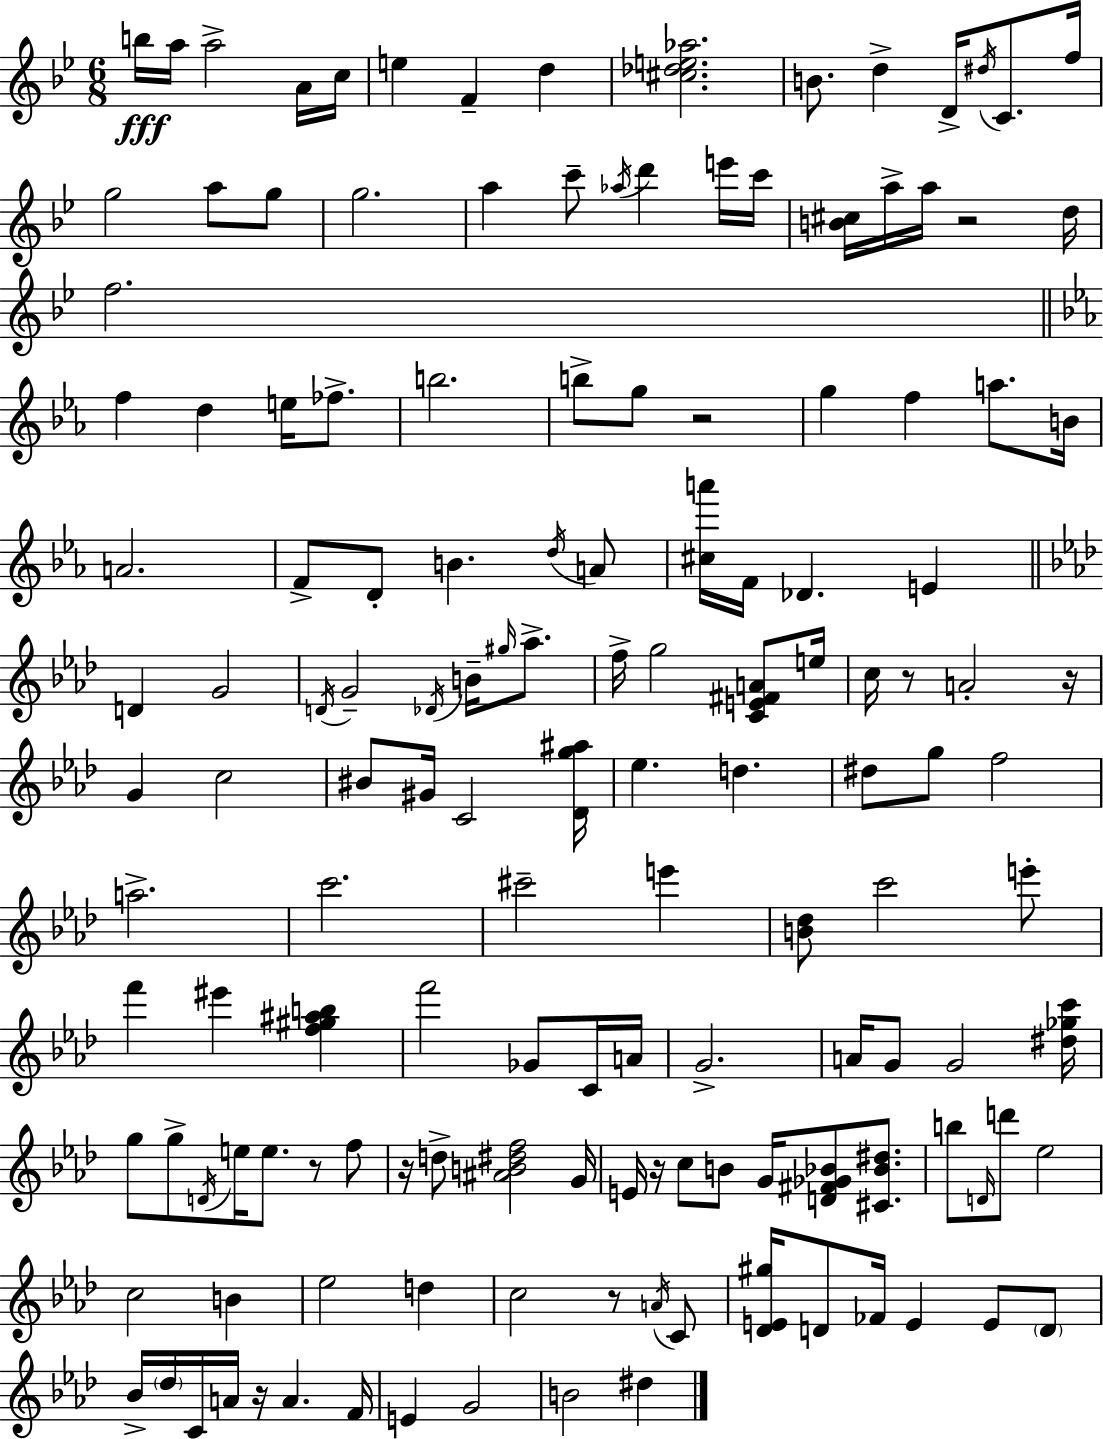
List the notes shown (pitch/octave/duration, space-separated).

B5/s A5/s A5/h A4/s C5/s E5/q F4/q D5/q [C#5,Db5,E5,Ab5]/h. B4/e. D5/q D4/s {D#5/s} C4/e. F5/s G5/h A5/e G5/e G5/h. A5/q C6/e {Ab5/s} D6/q E6/s C6/s [B4,C#5]/s A5/s A5/s R/h D5/s F5/h. F5/q D5/q E5/s Fb5/e. B5/h. B5/e G5/e R/h G5/q F5/q A5/e. B4/s A4/h. F4/e D4/e B4/q. {D5/s} A4/e [C#5,A6]/s F4/s Db4/q. E4/q D4/q G4/h {D4/s} G4/h {Db4/s} B4/s {G#5/s} Ab5/e. F5/s G5/h [C4,E4,F#4,A4]/e E5/s C5/s R/e A4/h R/s G4/q C5/h B#4/e G#4/s C4/h [Db4,G5,A#5]/s Eb5/q. D5/q. D#5/e G5/e F5/h A5/h. C6/h. C#6/h E6/q [B4,Db5]/e C6/h E6/e F6/q E#6/q [F5,G#5,A#5,B5]/q F6/h Gb4/e C4/s A4/s G4/h. A4/s G4/e G4/h [D#5,Gb5,C6]/s G5/e G5/e {D4/s} E5/s E5/e. R/e F5/e R/s D5/e [A#4,B4,D#5,F5]/h G4/s E4/s R/s C5/e B4/e G4/s [D4,F#4,Gb4,Bb4]/e [C#4,Bb4,D#5]/e. B5/e {D4/s} D6/e Eb5/h C5/h B4/q Eb5/h D5/q C5/h R/e {A4/s} C4/e [Db4,E4,G#5]/s D4/e Fb4/s E4/q E4/e D4/e Bb4/s Db5/s C4/s A4/s R/s A4/q. F4/s E4/q G4/h B4/h D#5/q